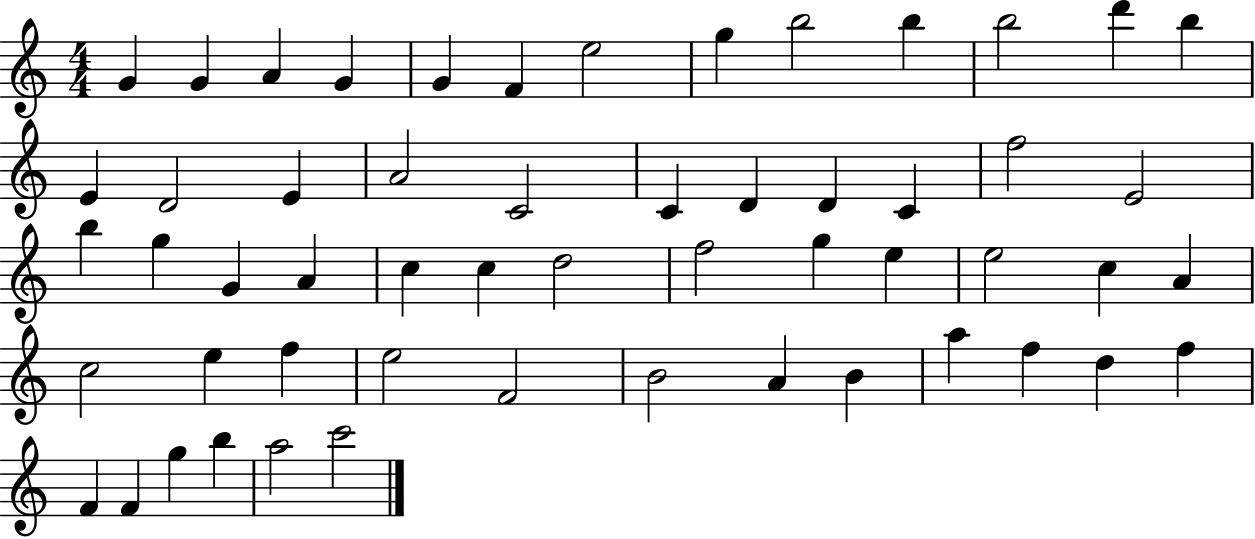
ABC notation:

X:1
T:
M:4/4
L:1/8
K:C
G2 G2 A2 G2 | G2 F2 e4 | g2 b4 b2 | b4 d'2 b2 |
E2 D4 E2 | A4 C4 | C2 D2 D2 C2 | f4 E4 |
b2 g2 G2 A2 | c2 c2 d4 | f4 g2 e2 | e4 c2 A2 |
c4 e2 f2 | e4 F4 | B4 A2 B2 | a2 f2 d2 f2 |
F2 F2 g2 b2 | a4 c'4 |]